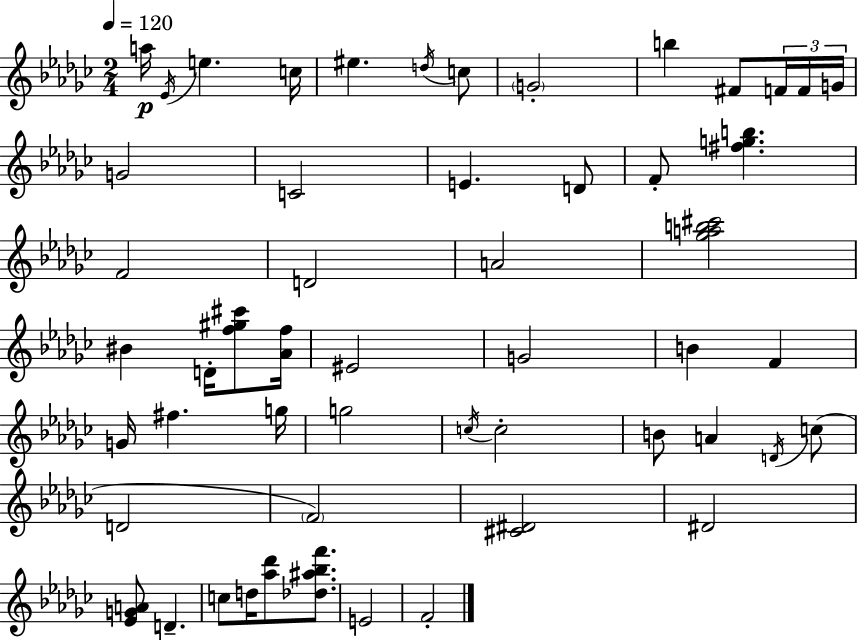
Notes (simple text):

A5/s {Eb4/s} E5/q. C5/s E#5/q. {D5/s} C5/e G4/h B5/q F#4/e 3(F4/s F4/s G4/s) G4/h C4/h E4/q. D4/e F4/e [F#5,G5,B5]/q. F4/h D4/h A4/h [Gb5,A5,B5,C#6]/h B#4/q D4/s [F5,G#5,C#6]/e [Ab4,F5]/s E#4/h G4/h B4/q F4/q G4/s F#5/q. G5/s G5/h {C5/s} C5/h B4/e A4/q {D4/s} C5/e D4/h F4/h [C#4,D#4]/h D#4/h [Eb4,G4,A4]/e D4/q. C5/e D5/s [Ab5,Db6]/e [Db5,A#5,Bb5,F6]/e. E4/h F4/h